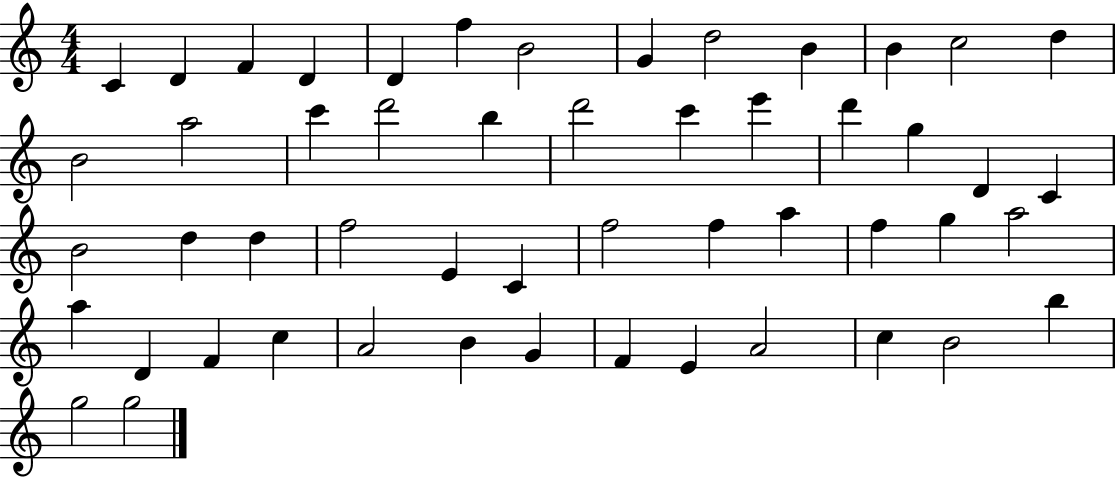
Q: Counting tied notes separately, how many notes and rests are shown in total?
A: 52